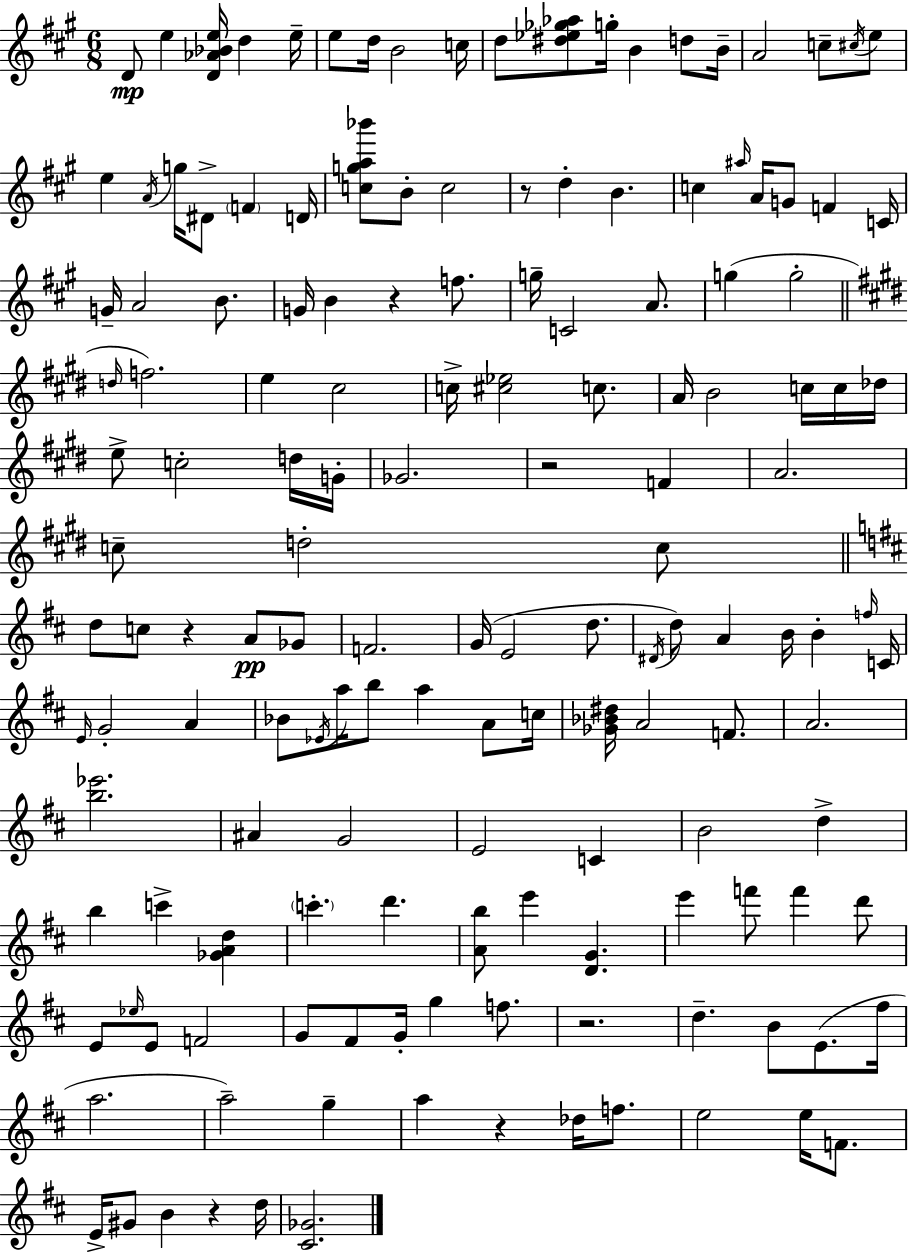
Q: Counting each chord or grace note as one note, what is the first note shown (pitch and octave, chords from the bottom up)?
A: D4